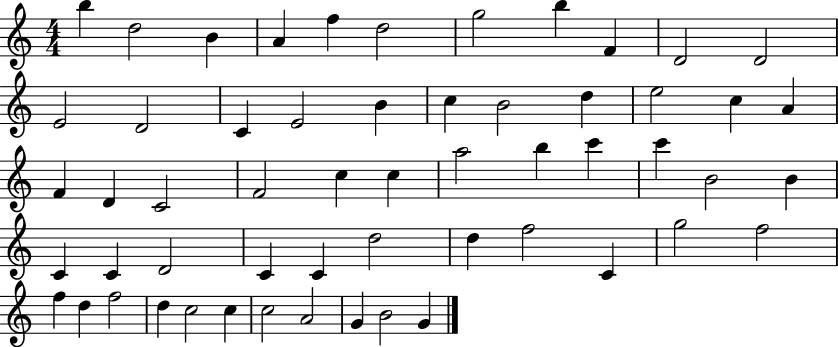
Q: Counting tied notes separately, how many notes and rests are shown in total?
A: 56